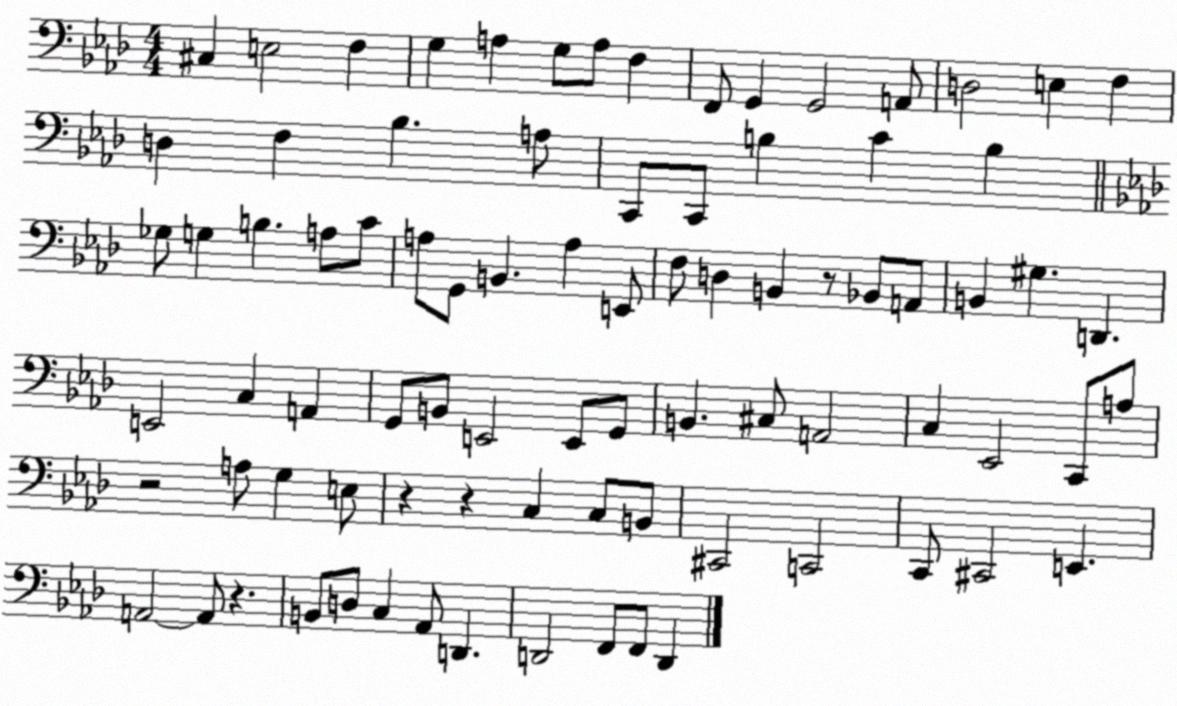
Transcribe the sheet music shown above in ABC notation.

X:1
T:
M:4/4
L:1/8
K:Ab clef=bass
^C,2 =E,4 F,2 | G,2 =A,2 G, =A, F,2 | F,, G,,2 G,,4 =A,, | =D,4 =E,2 F,2 |
=D,2 F,2 B,3 =A, | C,, C,, =B,2 C2 =B,2 ||
K:Fm clef=bass
_G, =G,2 =B,3 =A, C | =A, G,, =B,,3 =A,2 =E,, | F, =D,2 =B,,2 z _B,, =A,, | =B,,2 ^G,3 =D,,3 |
=E,,4 C,2 =A,,2 | G,, =B,, =E,,4 =E,, G,, | =B,,3 ^C, =A,,4 | C,2 E,,4 C,, =A, |
z4 =A, G,2 =E, | z2 z2 C,2 C, =B,, | ^C,,4 =C,,4 | C,, ^C,,4 =E,,3 |
=A,,4- =A,, z3 | =B,, =D, C,2 A,, =D,,3 | =D,,4 F,, F,, =D,,2 |]